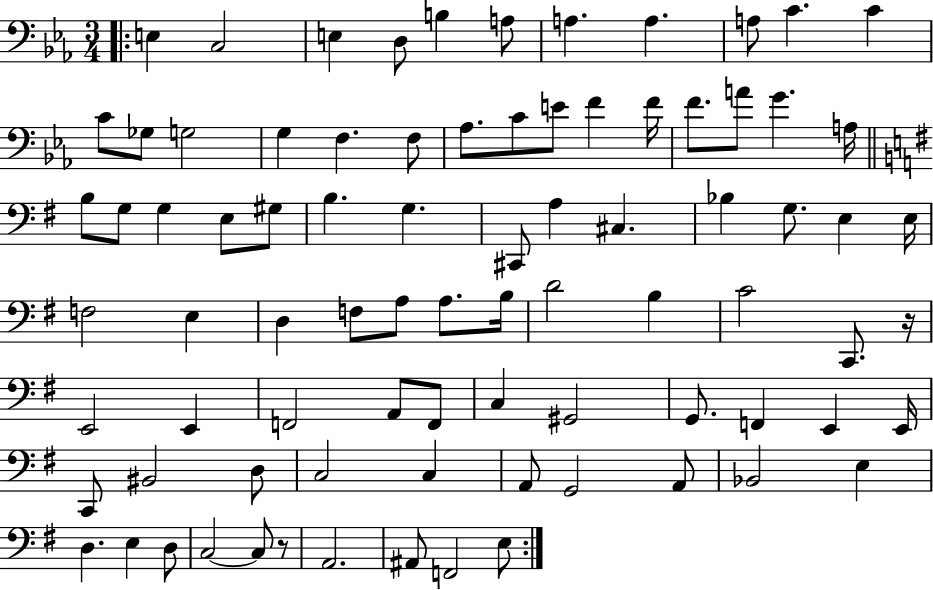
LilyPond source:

{
  \clef bass
  \numericTimeSignature
  \time 3/4
  \key ees \major
  \repeat volta 2 { \bar ".|:" e4 c2 | e4 d8 b4 a8 | a4. a4. | a8 c'4. c'4 | \break c'8 ges8 g2 | g4 f4. f8 | aes8. c'8 e'8 f'4 f'16 | f'8. a'8 g'4. a16 | \break \bar "||" \break \key e \minor b8 g8 g4 e8 gis8 | b4. g4. | cis,8 a4 cis4. | bes4 g8. e4 e16 | \break f2 e4 | d4 f8 a8 a8. b16 | d'2 b4 | c'2 c,8. r16 | \break e,2 e,4 | f,2 a,8 f,8 | c4 gis,2 | g,8. f,4 e,4 e,16 | \break c,8 bis,2 d8 | c2 c4 | a,8 g,2 a,8 | bes,2 e4 | \break d4. e4 d8 | c2~ c8 r8 | a,2. | ais,8 f,2 e8 | \break }
}